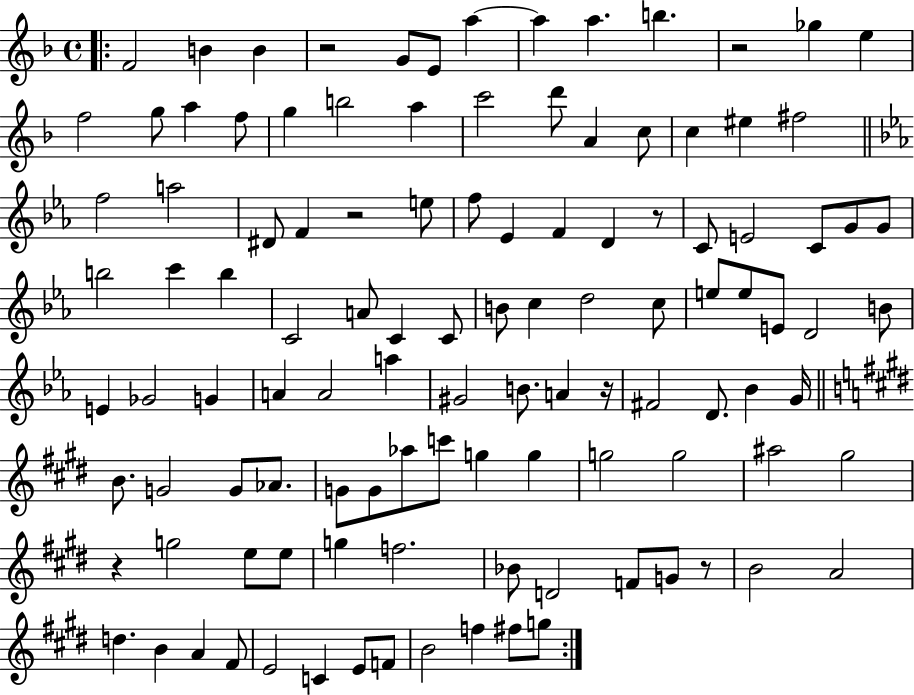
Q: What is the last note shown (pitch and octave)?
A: G5